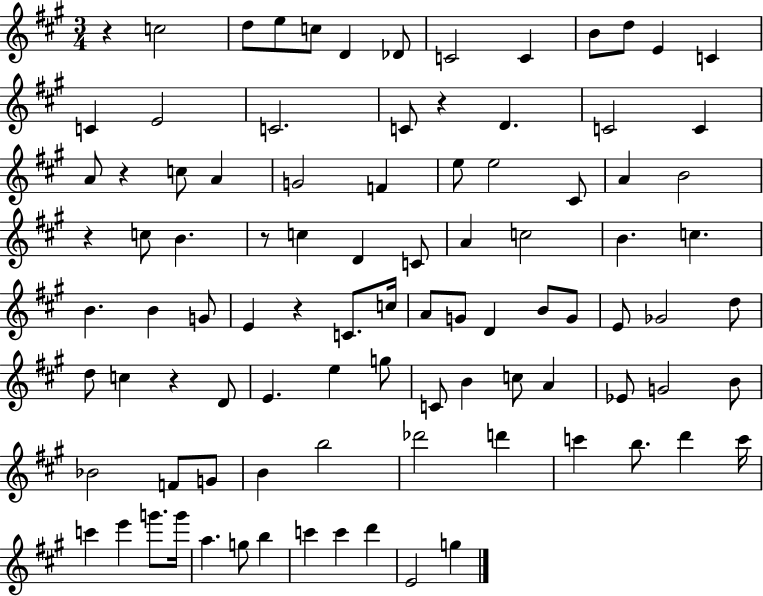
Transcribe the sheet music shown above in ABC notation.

X:1
T:
M:3/4
L:1/8
K:A
z2 =c4 | d e =c D2 _D | =C4 =C2 | B d E2 =C2 |
=C2 E4 | =C6 | =C z2 D3 | =C4 =C2 |
A z2 =c A2 | =G4 =F2 | e e4 C | A2 B4 |
z2 =c B3 | z =c2 D2 =C | A2 =c4 | B3 =c3 |
B3 B2 =G | E2 z2 =C3/2 =c/2 | A =G D2 B =G | E _G4 d |
d =c2 z2 D | E3 e2 =g | =C B2 =c A2 | _E =G4 B |
_B4 =F =G | B2 b4 | _d'4 =d'2 | =c'2 b3/2 d'2 =c'/2 |
=c'2 e'2 =g'3/2 =g'/2 | a3 =g b2 | =c'2 =c'2 d'2 | E4 =g2 |]